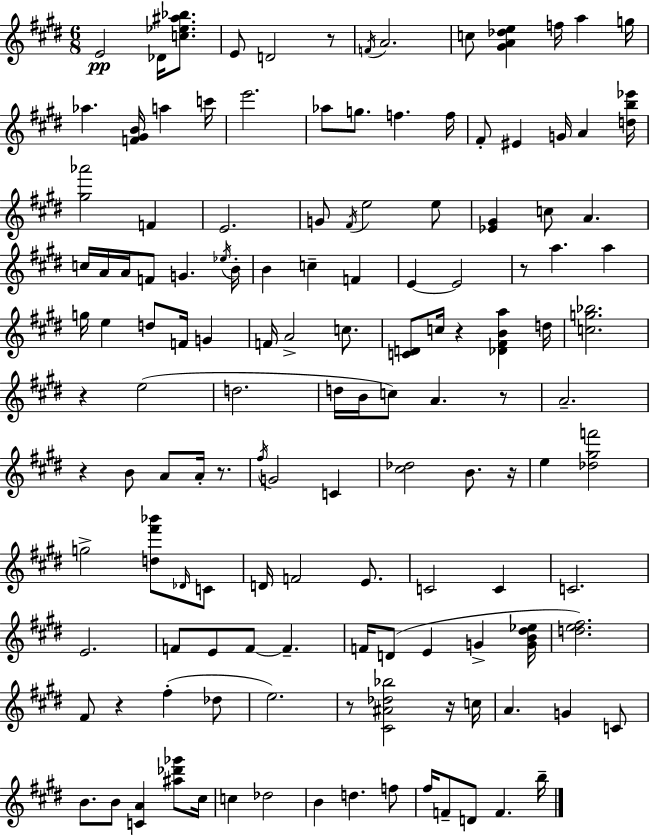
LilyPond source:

{
  \clef treble
  \numericTimeSignature
  \time 6/8
  \key e \major
  e'2\pp des'16 <c'' ees'' ais'' bes''>8. | e'8 d'2 r8 | \acciaccatura { f'16 } a'2. | c''8 <gis' a' des'' e''>4 f''16 a''4 g''16 | \break aes''4. <f' gis' b'>16 a''4 c'''16 | e'''2. | aes''8 g''8. f''4. f''16 | fis'8-. eis'4 g'16 a'4 <d'' b'' ees'''>16 | \break <gis'' aes'''>2 f'4 | e'2. | g'8 \acciaccatura { fis'16 } e''2 e''8 | <ees' gis'>4 c''8 a'4. | \break c''16 a'16 a'16 f'8 g'4. \acciaccatura { ees''16 } b'16-. | b'4 c''4-- f'4 | e'4~ e'2 | r8 a''4. a''4 | \break g''16 e''4 d''8 f'16 g'4 | f'16 a'2-> c''8. | <c' d'>8 c''16 r4 <des' fis' b' a''>4 d''16 | <c'' g'' bes''>2. | \break r4 e''2( | d''2. | d''16 b'16 c''8) a'4. r8 | a'2.-- | \break r4 b'8 a'8 a'16-. r8. | \acciaccatura { fis''16 } g'2 c'4 | <cis'' des''>2 b'8. r16 | e''4 <des'' gis'' f'''>2 | \break g''2-> <d'' fis''' bes'''>8 \grace { des'16 } c'8 | d'16 f'2 e'8. | c'2 c'4 | c'2. | \break e'2. | f'8 e'8 f'8~ f'4.-- | f'16 d'8( e'4 g'4-> <g' b' dis'' ees''>16 | <d'' e'' fis''>2.) | \break fis'8 r4 fis''4-.( des''8 | e''2.) | r8 <cis' ais' des'' bes''>2 r16 c''16 | a'4. g'4 c'8 | \break b'8. b'8 <c' a'>4 <ais'' des''' ges'''>8 cis''16 | c''4 des''2 | b'4 d''4. f''8 | fis''16 f'8-- d'8 f'4. b''16-- | \break \bar "|."
}